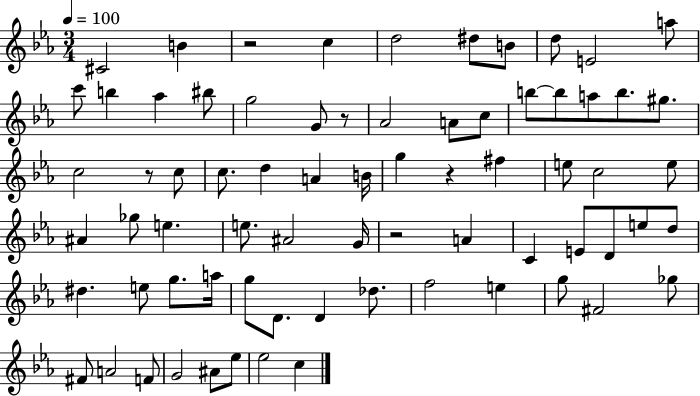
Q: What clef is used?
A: treble